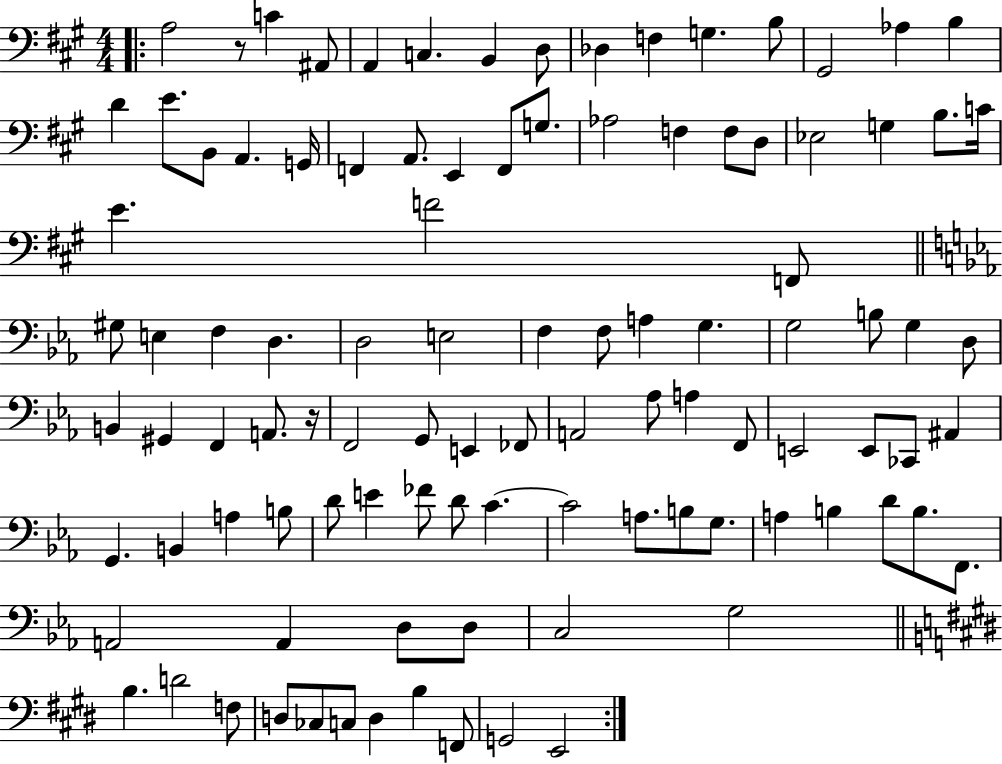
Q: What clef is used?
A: bass